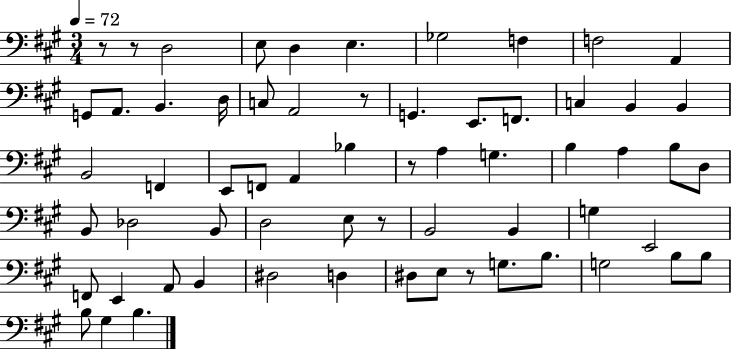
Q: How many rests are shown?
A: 6